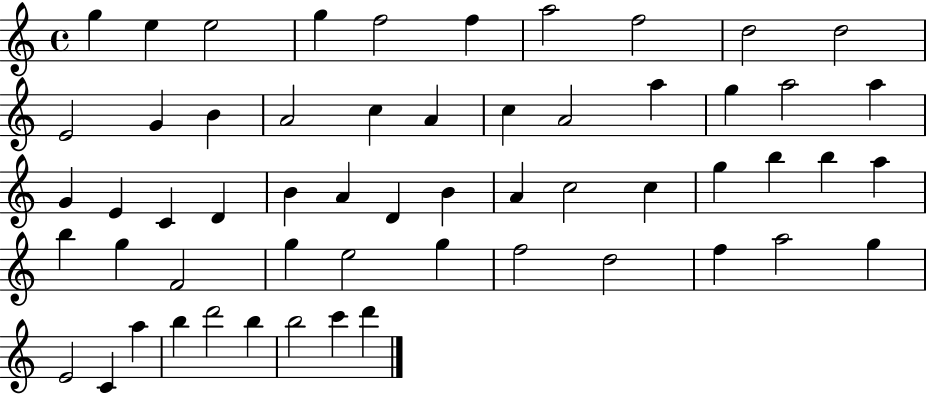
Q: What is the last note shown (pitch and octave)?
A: D6